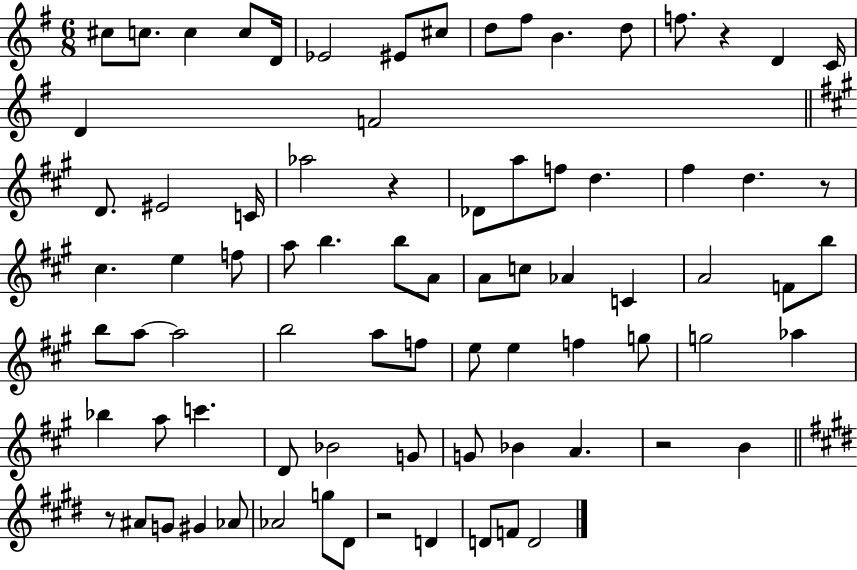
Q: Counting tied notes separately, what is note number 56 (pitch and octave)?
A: C6